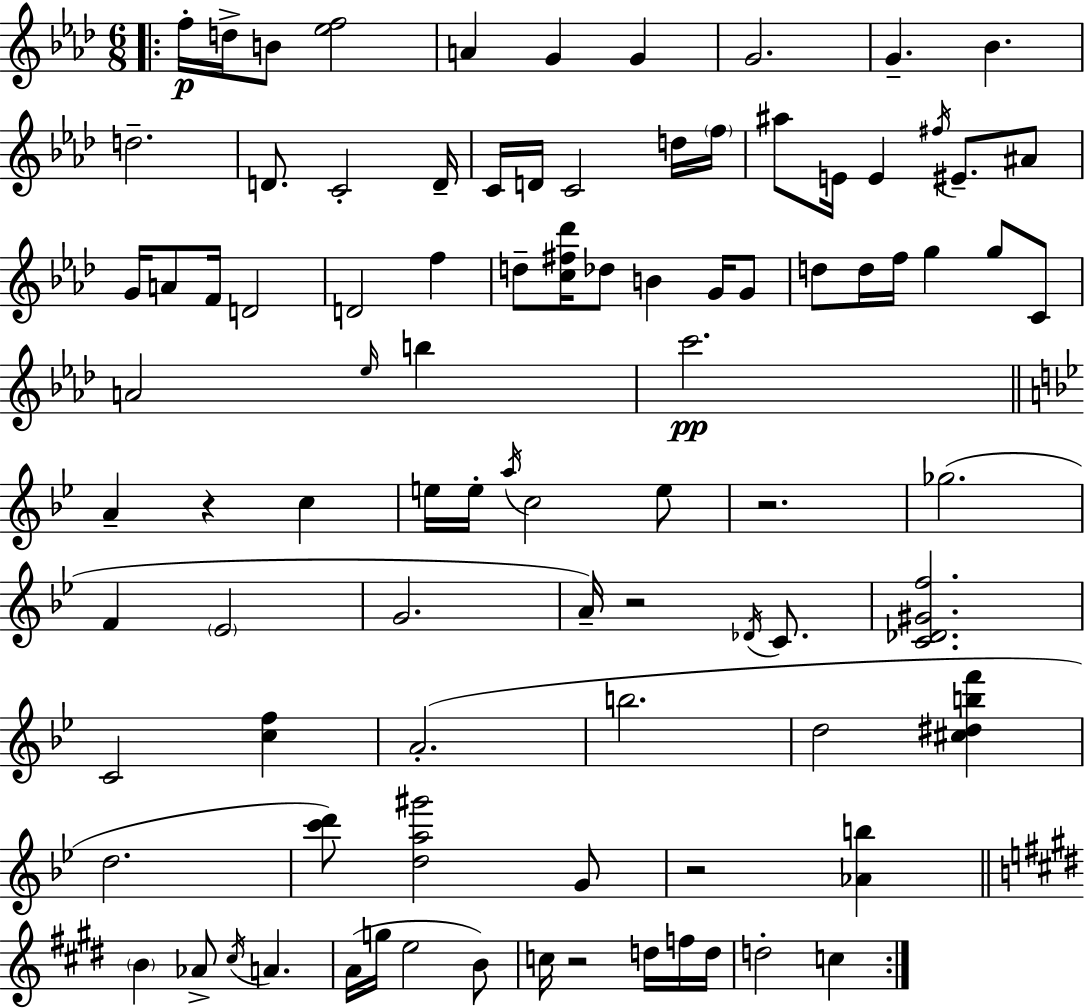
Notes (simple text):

F5/s D5/s B4/e [Eb5,F5]/h A4/q G4/q G4/q G4/h. G4/q. Bb4/q. D5/h. D4/e. C4/h D4/s C4/s D4/s C4/h D5/s F5/s A#5/e E4/s E4/q {F#5/s} E#4/e. A#4/e G4/s A4/e F4/s D4/h D4/h F5/q D5/e [C5,F#5,Db6]/s Db5/e B4/q G4/s G4/e D5/e D5/s F5/s G5/q G5/e C4/e A4/h {Eb5/s} B5/q C6/h. A4/q R/q C5/q E5/s E5/s {A5/s} C5/h E5/e R/h. Gb5/h. F4/q Eb4/h G4/h. A4/s R/h {Db4/s} C4/e. [C4,Db4,G#4,F5]/h. C4/h [C5,F5]/q A4/h. B5/h. D5/h [C#5,D#5,B5,F6]/q D5/h. [C6,D6]/e [D5,A5,G#6]/h G4/e R/h [Ab4,B5]/q B4/q Ab4/e {C#5/s} A4/q. A4/s G5/s E5/h B4/e C5/s R/h D5/s F5/s D5/s D5/h C5/q